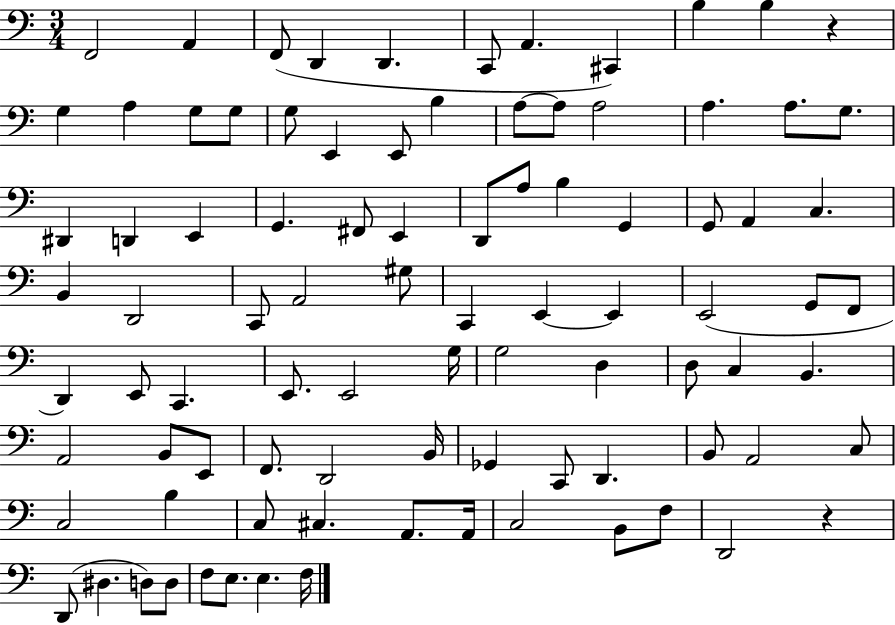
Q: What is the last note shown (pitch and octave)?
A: F3